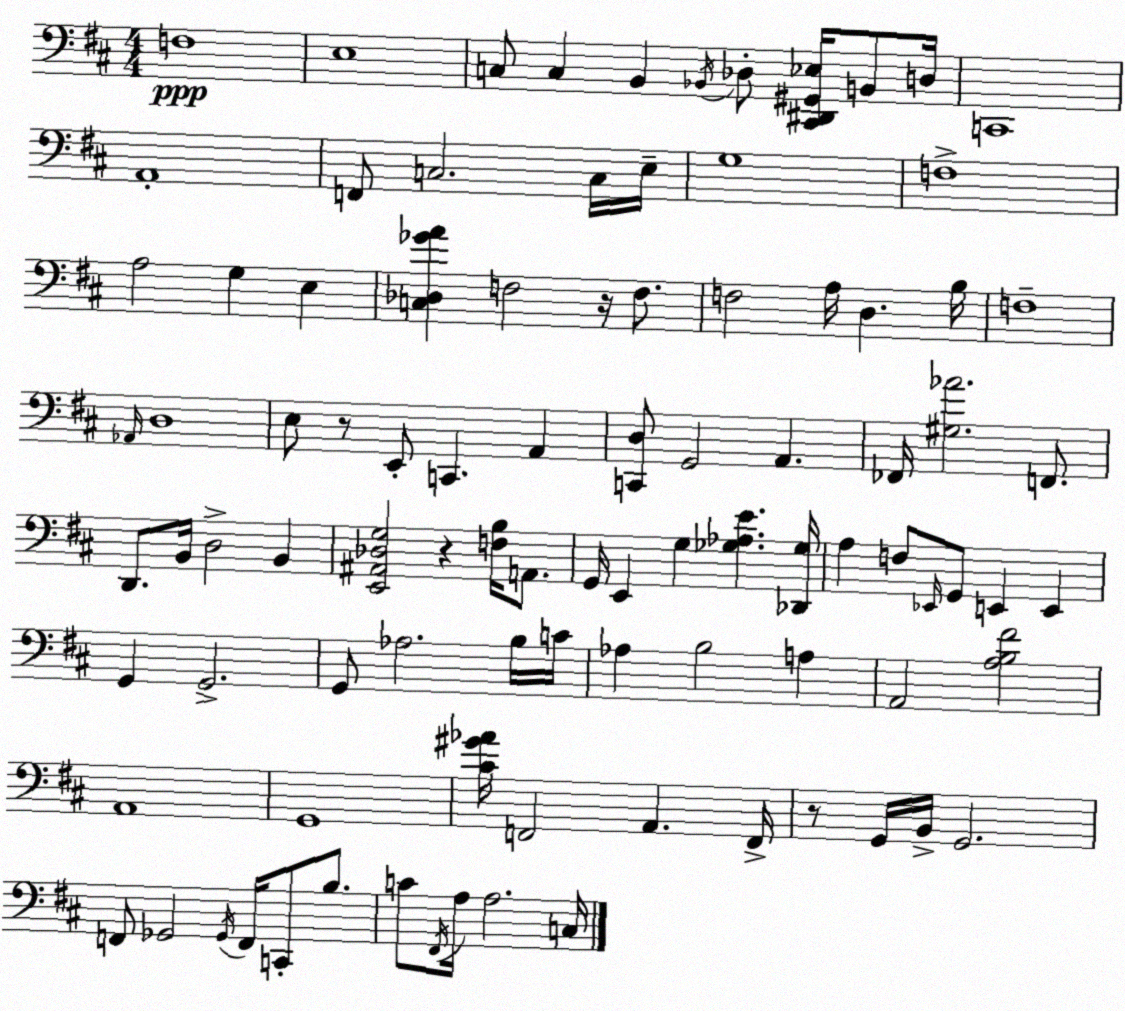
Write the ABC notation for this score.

X:1
T:
M:4/4
L:1/8
K:D clef=bass
!ppp!=F,8 | E,8 | =C, =C,2 B,,2 {/_B,,/2} ._D, [^C,,^D,,^G,,_E,]/2 =B,, =D,/2 | =C,,8 |
.A,,8 | =F,, =C,6 =C,/2 !tenuto!E,/2 | G,8 | !accent!=F,8 |
A,4 G,2 E,2 | [=C,_D,_GA]2 =F,4 z/2 =F,3/2 | =F,4 A,/2 D,3 B,/2 | !tenuto!=F,8 |
{_A,,/2} D,8 | E, z .E,, =C,,3 A,,2 | [=C,,D,] G,,4 A,,3 | _F,,/2 [^G,_A]6 =F,,3/2 |
D,,3/2 B,,/2 !accent!D,4 B,,2 | [E,,^A,,_D,G,]4 z2 [=F,B,]/2 =A,,3/2 | G,,/2 E,,2 G,2 [_G,_A,E]3 [_D,,_G,]/2 | A,2 =F, {_E,,/2} G,, =E,,2 =E,,2 |
G,,2 !accent!G,,6 | G,, _A,6 B,/2 =C/2 | _A,2 B,4 =A,2 | A,,4 [A,B,F]4 |
A,,8 | G,,8 | [C^G_A]/2 =F,,4 =A,,3 !accent!=F,,/2 | z G,,/2 !accent!B,,/2 G,,6 |
=F,, _G,,4 {/_G,,/2} =F,,/2 .=C,, B,3/2 | =C {/F,,/2} A,/2 A,6 =C,/2 |]